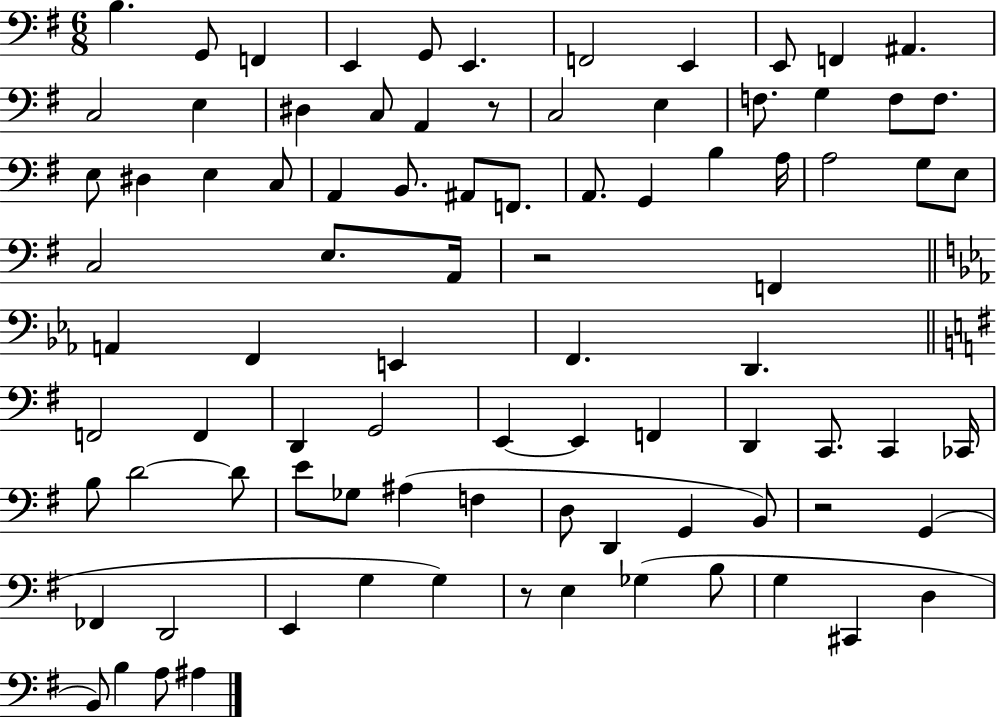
B3/q. G2/e F2/q E2/q G2/e E2/q. F2/h E2/q E2/e F2/q A#2/q. C3/h E3/q D#3/q C3/e A2/q R/e C3/h E3/q F3/e. G3/q F3/e F3/e. E3/e D#3/q E3/q C3/e A2/q B2/e. A#2/e F2/e. A2/e. G2/q B3/q A3/s A3/h G3/e E3/e C3/h E3/e. A2/s R/h F2/q A2/q F2/q E2/q F2/q. D2/q. F2/h F2/q D2/q G2/h E2/q E2/q F2/q D2/q C2/e. C2/q Cb2/s B3/e D4/h D4/e E4/e Gb3/e A#3/q F3/q D3/e D2/q G2/q B2/e R/h G2/q Fb2/q D2/h E2/q G3/q G3/q R/e E3/q Gb3/q B3/e G3/q C#2/q D3/q B2/e B3/q A3/e A#3/q